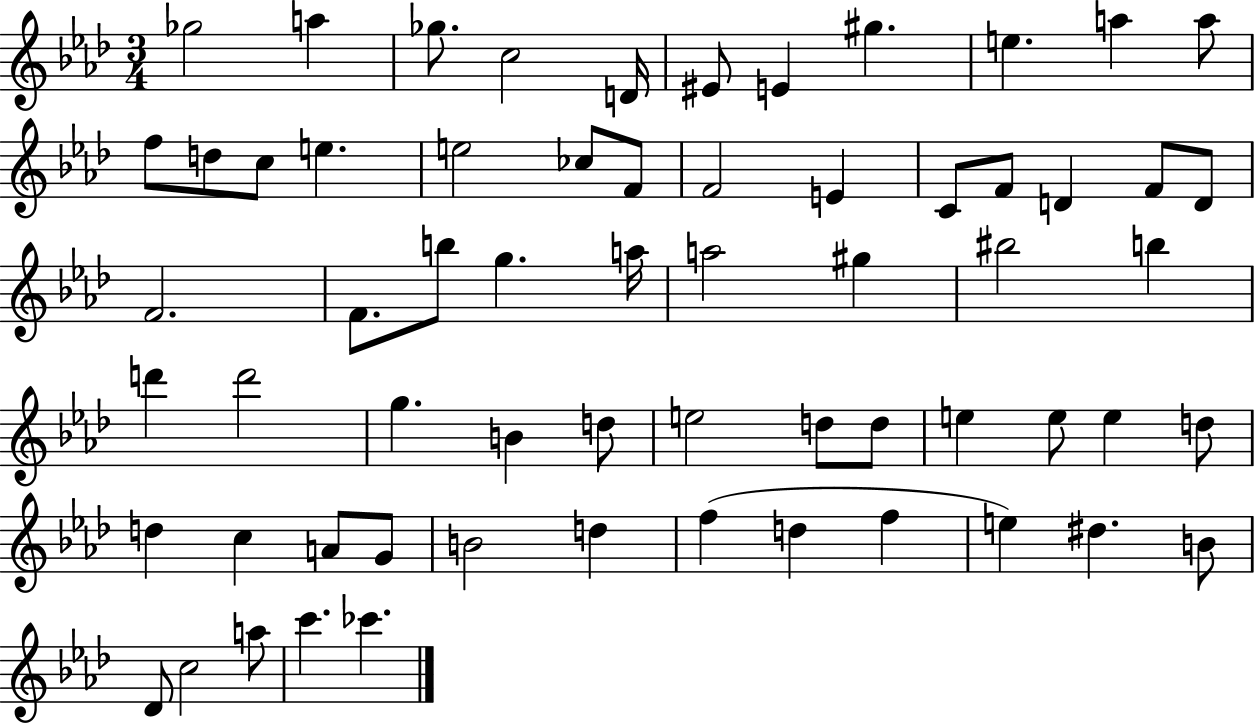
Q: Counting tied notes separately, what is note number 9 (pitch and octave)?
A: E5